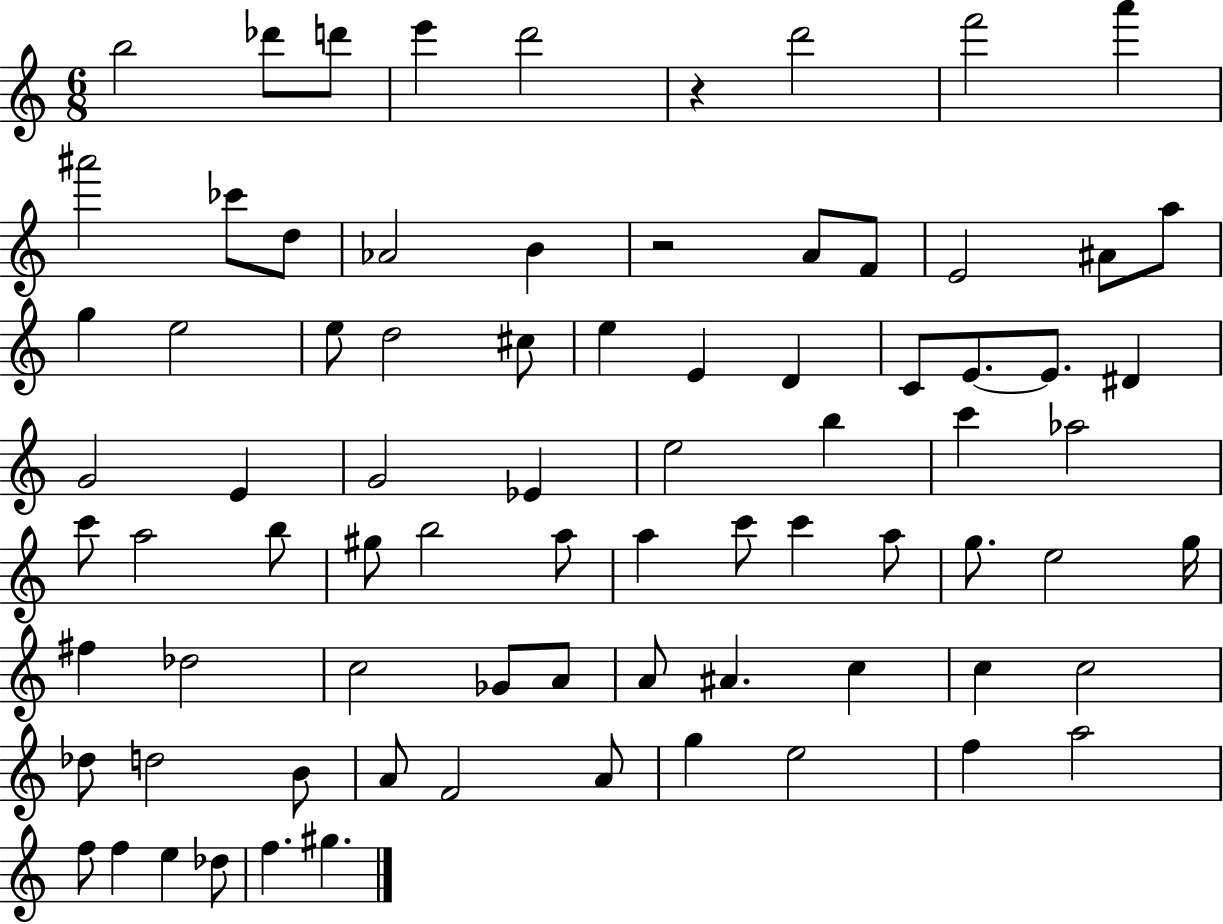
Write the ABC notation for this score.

X:1
T:
M:6/8
L:1/8
K:C
b4 _d' =d' | e'2 d'4 | z2 d'4 | f'4 a'2 |
^a'4 _c' d | _A4 B2 | z4 A F | E4 ^A =a |
g2 e4 | e d4 ^c | e2 E2 D2 | C E3/2- E3/2 ^D2 |
G4 E2 | G4 _E2 | e4 b2 | c'2 _a4 |
c' a4 b | ^g b4 a | a2 c' c'2 a | g3/2 e4 g/2 |
^f2 _d4 | c4 _G A | A ^A3 c2 | c2 c4 |
_d =d4 B | A F4 A | g2 e4 | f2 a4 |
f f2 e2 _d | f3 ^g3 |]